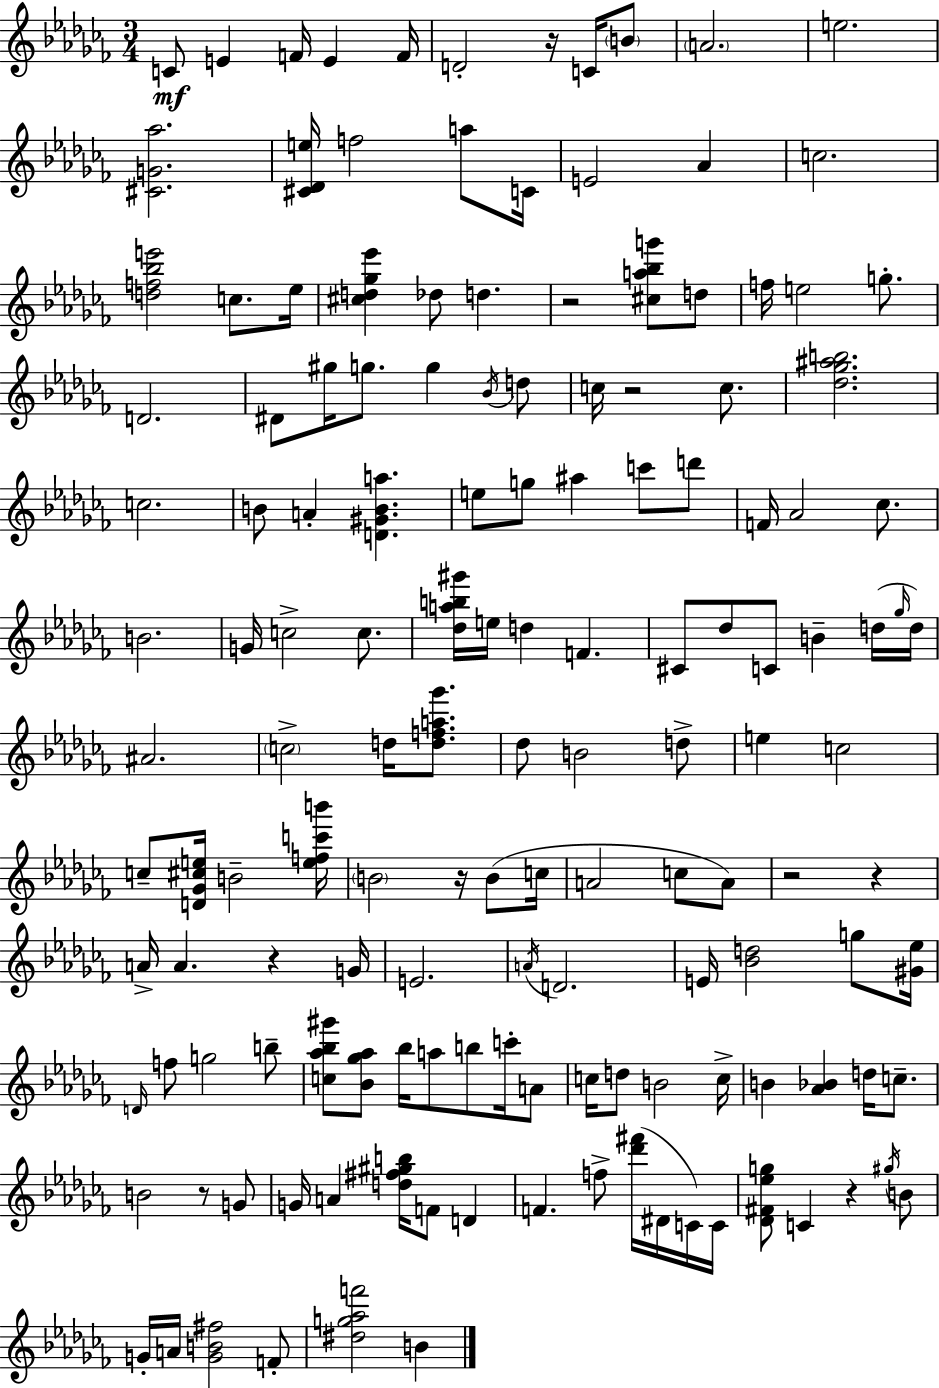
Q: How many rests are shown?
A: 9